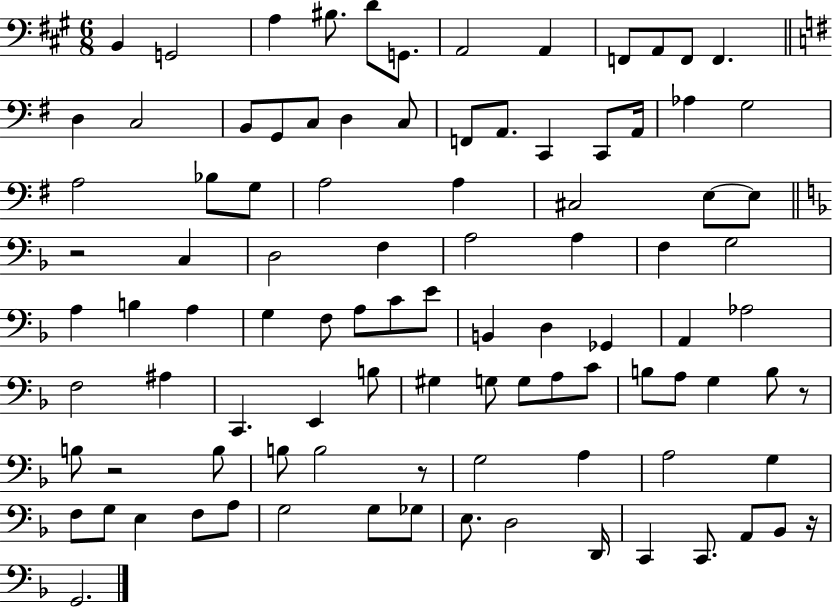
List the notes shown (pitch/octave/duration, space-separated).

B2/q G2/h A3/q B#3/e. D4/e G2/e. A2/h A2/q F2/e A2/e F2/e F2/q. D3/q C3/h B2/e G2/e C3/e D3/q C3/e F2/e A2/e. C2/q C2/e A2/s Ab3/q G3/h A3/h Bb3/e G3/e A3/h A3/q C#3/h E3/e E3/e R/h C3/q D3/h F3/q A3/h A3/q F3/q G3/h A3/q B3/q A3/q G3/q F3/e A3/e C4/e E4/e B2/q D3/q Gb2/q A2/q Ab3/h F3/h A#3/q C2/q. E2/q B3/e G#3/q G3/e G3/e A3/e C4/e B3/e A3/e G3/q B3/e R/e B3/e R/h B3/e B3/e B3/h R/e G3/h A3/q A3/h G3/q F3/e G3/e E3/q F3/e A3/e G3/h G3/e Gb3/e E3/e. D3/h D2/s C2/q C2/e. A2/e Bb2/e R/s G2/h.